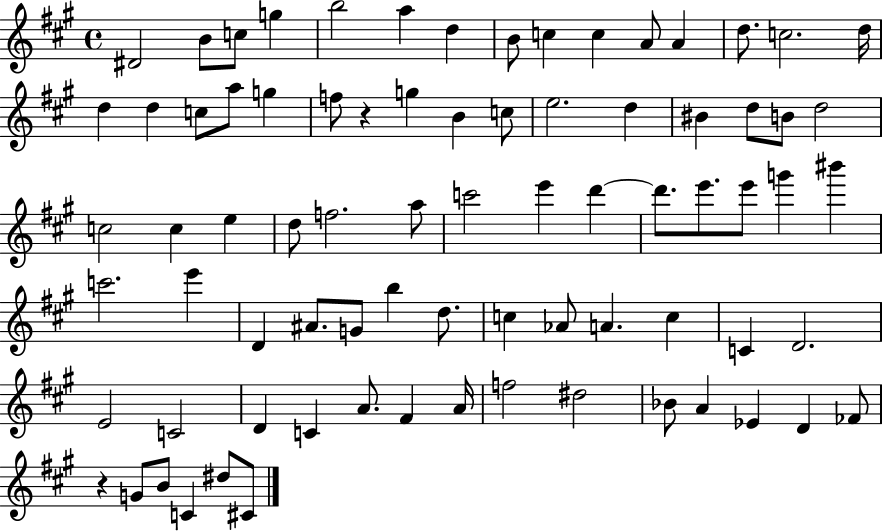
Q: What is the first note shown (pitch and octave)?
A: D#4